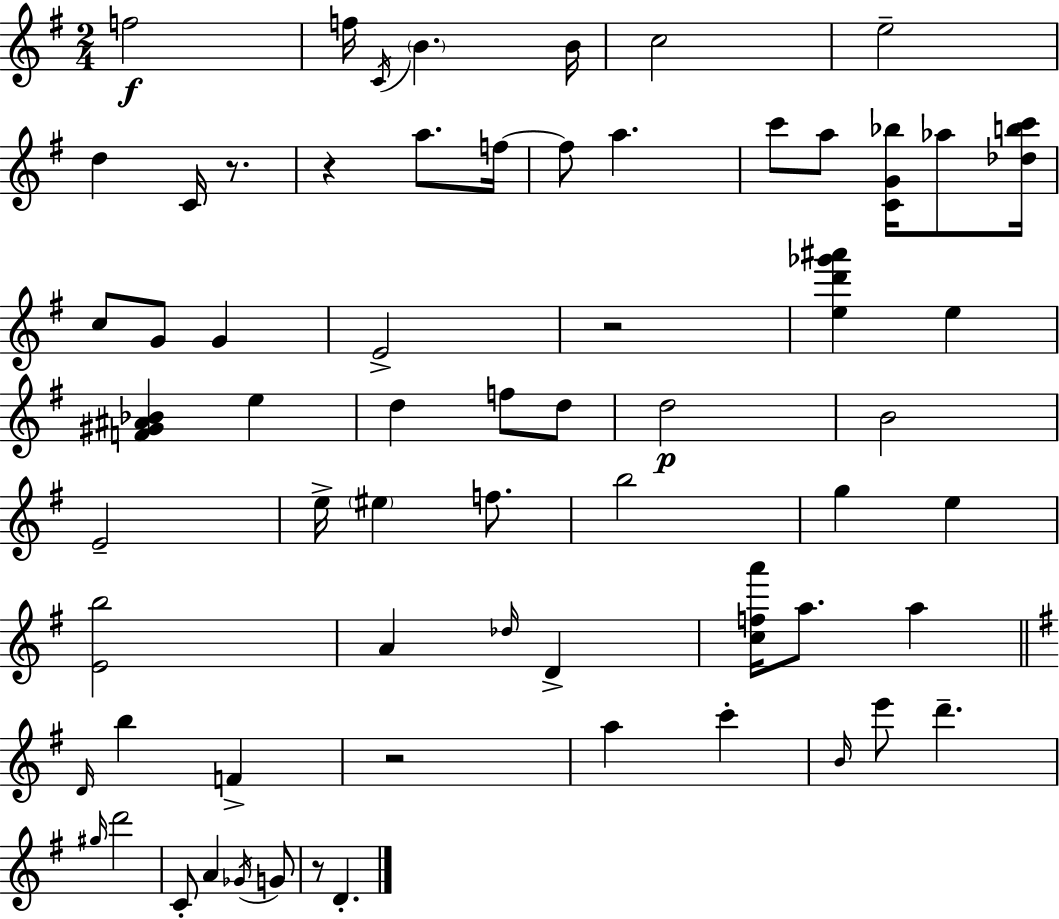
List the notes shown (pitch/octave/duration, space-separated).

F5/h F5/s {C4/s} B4/q. B4/s C5/h E5/h D5/q C4/s R/e. R/q A5/e. F5/s F5/e A5/q. C6/e A5/e [C4,G4,Bb5]/s Ab5/e [Db5,B5,C6]/s C5/e G4/e G4/q E4/h R/h [E5,D6,Gb6,A#6]/q E5/q [F4,G#4,A#4,Bb4]/q E5/q D5/q F5/e D5/e D5/h B4/h E4/h E5/s E#5/q F5/e. B5/h G5/q E5/q [E4,B5]/h A4/q {Db5/s} D4/q [C5,F5,A6]/s A5/e. A5/q {D4/s} B5/q F4/q R/h A5/q C6/q {B4/s} E6/e D6/q. {G#5/s} D6/h C4/e A4/q {Gb4/s} G4/e R/e D4/q.